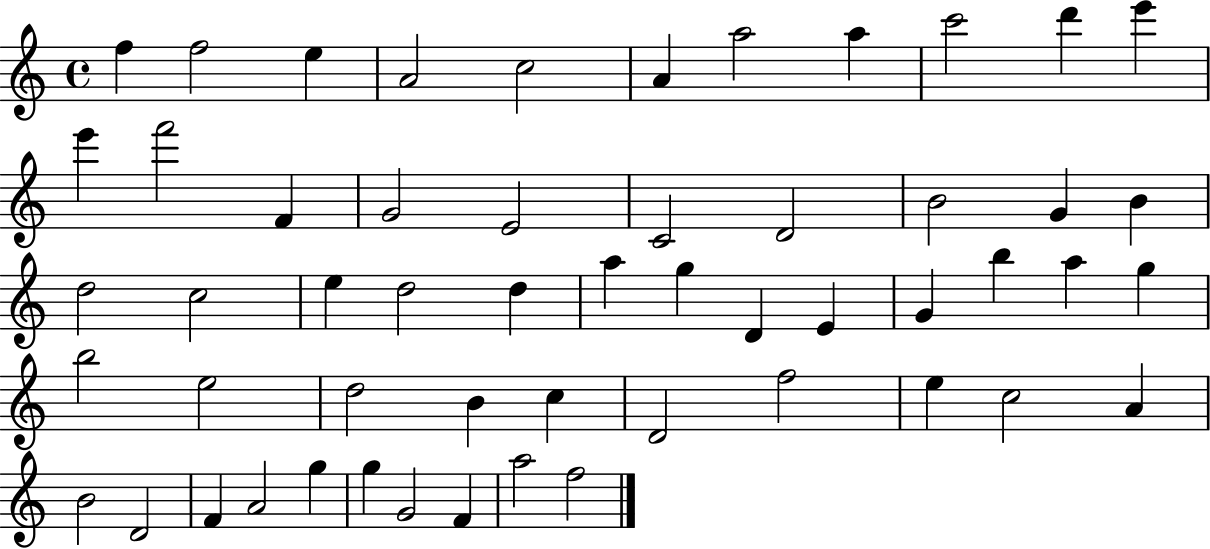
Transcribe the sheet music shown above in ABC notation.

X:1
T:
M:C
L:1/8
K:C
f2 f4 e2 | A4 c4 | A2 a4 a2 | c'4 d'2 e'2 |
e'2 f'4 F2 | G4 E4 | C4 D4 | B4 G2 B2 |
d4 c4 | e2 d4 d2 | a2 g2 D2 E2 | G2 b2 a2 g2 |
b4 e4 | d4 B2 c2 | D4 f4 | e2 c4 A2 |
B4 D4 | F2 A4 g2 | g2 G4 F2 | a4 f4 |]